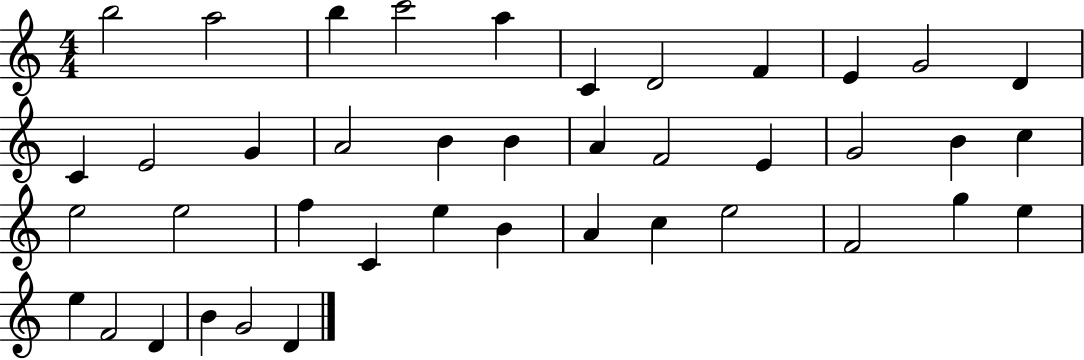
{
  \clef treble
  \numericTimeSignature
  \time 4/4
  \key c \major
  b''2 a''2 | b''4 c'''2 a''4 | c'4 d'2 f'4 | e'4 g'2 d'4 | \break c'4 e'2 g'4 | a'2 b'4 b'4 | a'4 f'2 e'4 | g'2 b'4 c''4 | \break e''2 e''2 | f''4 c'4 e''4 b'4 | a'4 c''4 e''2 | f'2 g''4 e''4 | \break e''4 f'2 d'4 | b'4 g'2 d'4 | \bar "|."
}